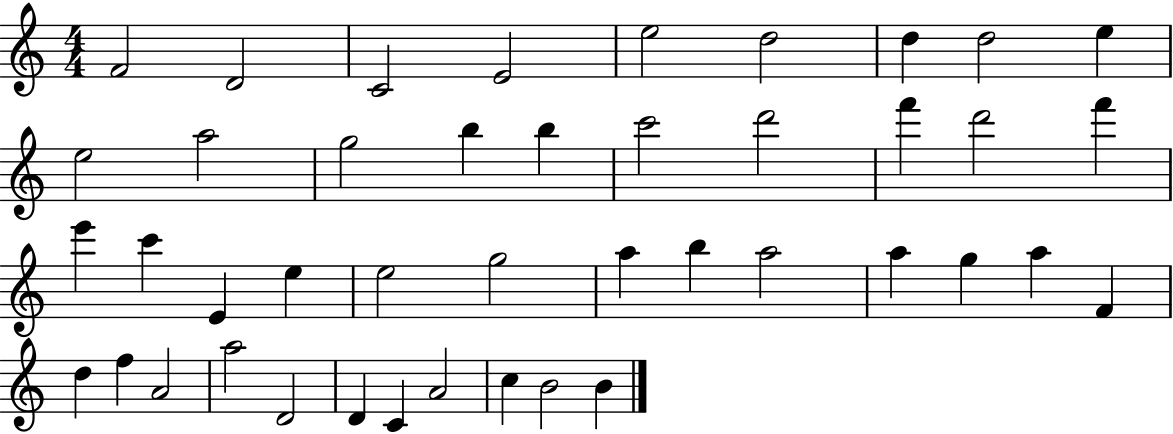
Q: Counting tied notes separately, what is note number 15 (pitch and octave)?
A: C6